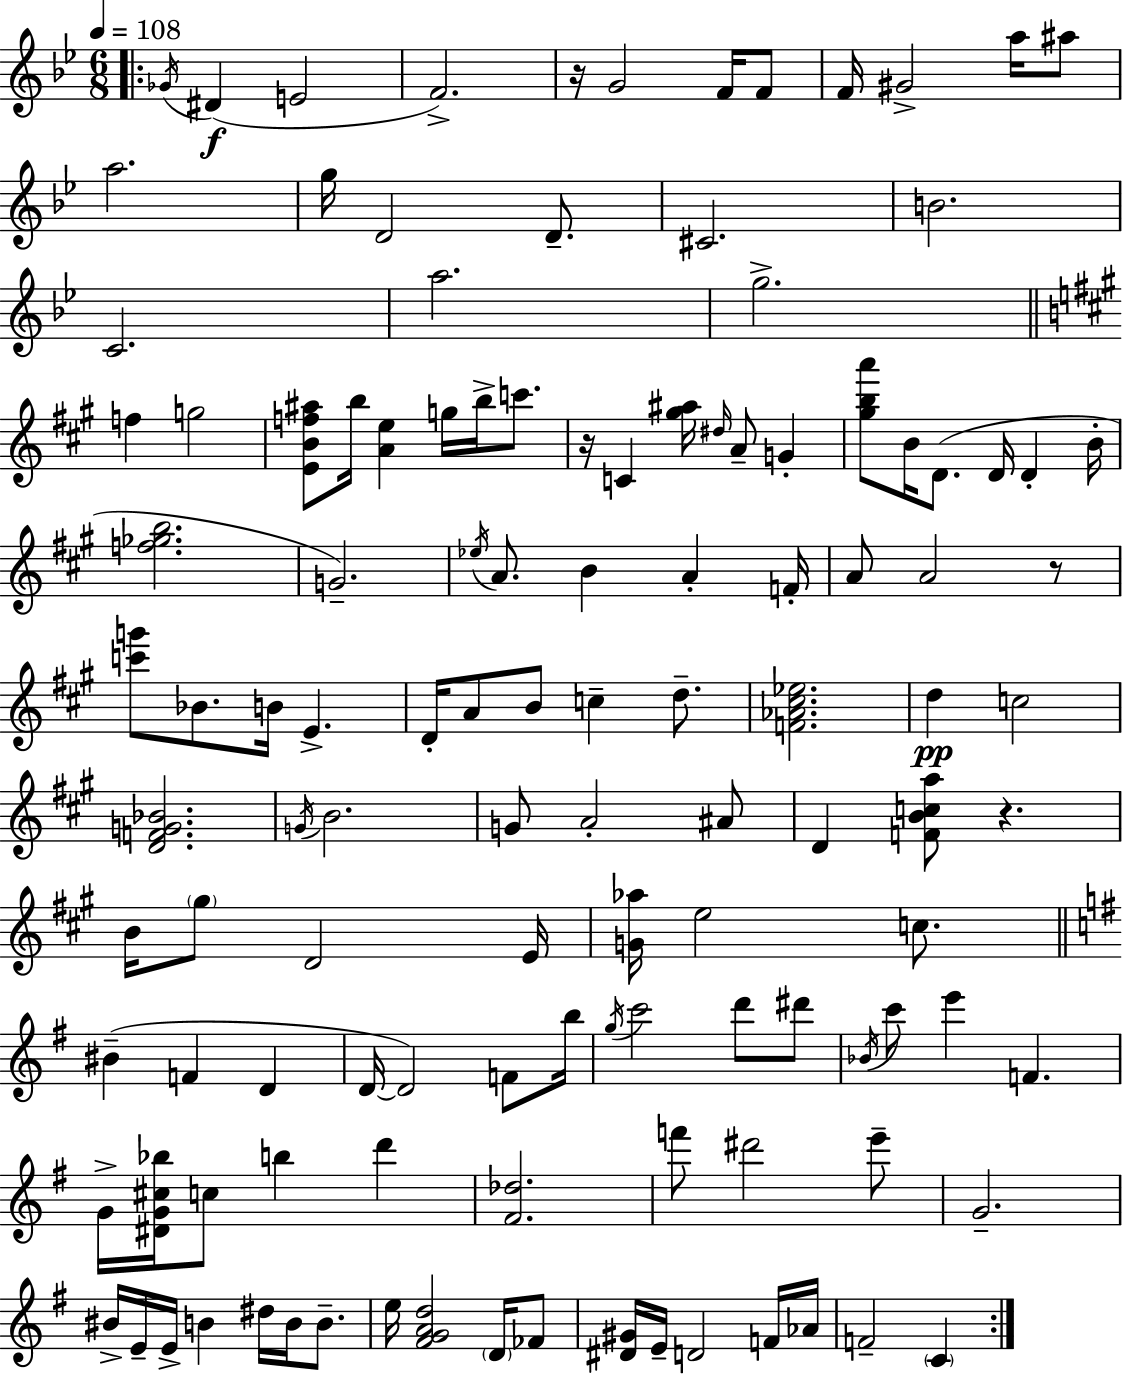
{Gb4/s} D#4/q E4/h F4/h. R/s G4/h F4/s F4/e F4/s G#4/h A5/s A#5/e A5/h. G5/s D4/h D4/e. C#4/h. B4/h. C4/h. A5/h. G5/h. F5/q G5/h [E4,B4,F5,A#5]/e B5/s [A4,E5]/q G5/s B5/s C6/e. R/s C4/q [G#5,A#5]/s {D#5/s} A4/e G4/q [G#5,B5,A6]/e B4/s D4/e. D4/s D4/q B4/s [F5,Gb5,B5]/h. G4/h. {Eb5/s} A4/e. B4/q A4/q F4/s A4/e A4/h R/e [C6,G6]/e Bb4/e. B4/s E4/q. D4/s A4/e B4/e C5/q D5/e. [F4,Ab4,C#5,Eb5]/h. D5/q C5/h [D4,F4,G4,Bb4]/h. {G4/s} B4/h. G4/e A4/h A#4/e D4/q [F4,B4,C5,A5]/e R/q. B4/s G#5/e D4/h E4/s [G4,Ab5]/s E5/h C5/e. B#4/q F4/q D4/q D4/s D4/h F4/e B5/s {G5/s} C6/h D6/e D#6/e {Bb4/s} C6/e E6/q F4/q. G4/s [D#4,G4,C#5,Bb5]/s C5/e B5/q D6/q [F#4,Db5]/h. F6/e D#6/h E6/e G4/h. B#4/s E4/s E4/s B4/q D#5/s B4/s B4/e. E5/s [F#4,G4,A4,D5]/h D4/s Fb4/e [D#4,G#4]/s E4/s D4/h F4/s Ab4/s F4/h C4/q